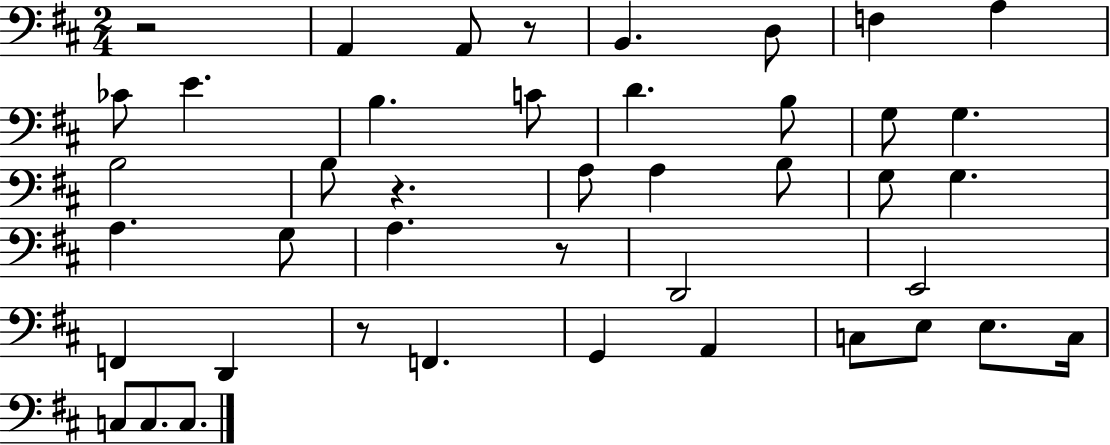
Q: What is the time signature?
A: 2/4